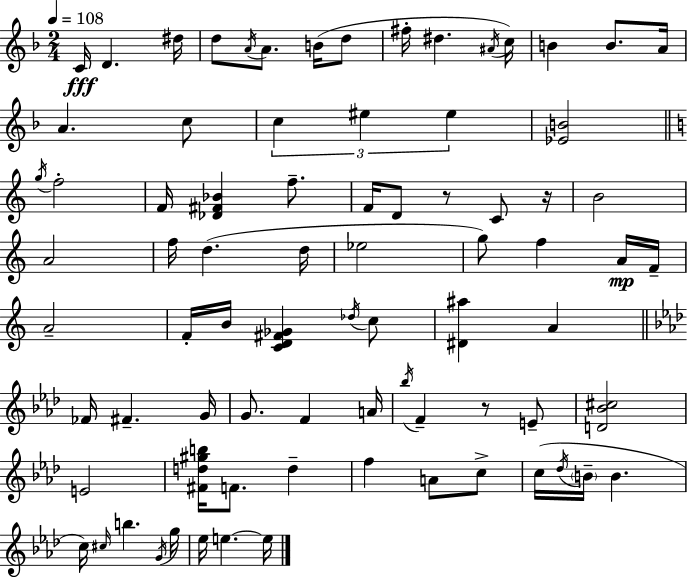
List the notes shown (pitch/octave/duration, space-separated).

C4/s D4/q. D#5/s D5/e {A4/s} A4/e. B4/s D5/e F#5/s D#5/q. {A#4/s} C5/s B4/q B4/e. A4/s A4/q. C5/e 3(C5/q E#5/q E#5/q) [Eb4,B4]/h {G5/s} F5/h F4/s [Db4,F#4,Bb4]/q F5/e. F4/s D4/e R/e C4/e R/s B4/h A4/h F5/s D5/q. D5/s Eb5/h G5/e F5/q A4/s F4/s A4/h F4/s B4/s [C4,D4,F#4,Gb4]/q {Db5/s} C5/e [D#4,A#5]/q A4/q Fb4/s F#4/q. G4/s G4/e. F4/q A4/s {Bb5/s} F4/q R/e E4/e [D4,Bb4,C#5]/h E4/h [F#4,D5,G#5,B5]/s F4/e. D5/q F5/q A4/e C5/e C5/s {Db5/s} B4/s B4/q. C5/s {C#5/s} B5/q. {G4/s} G5/s Eb5/s E5/q. E5/s